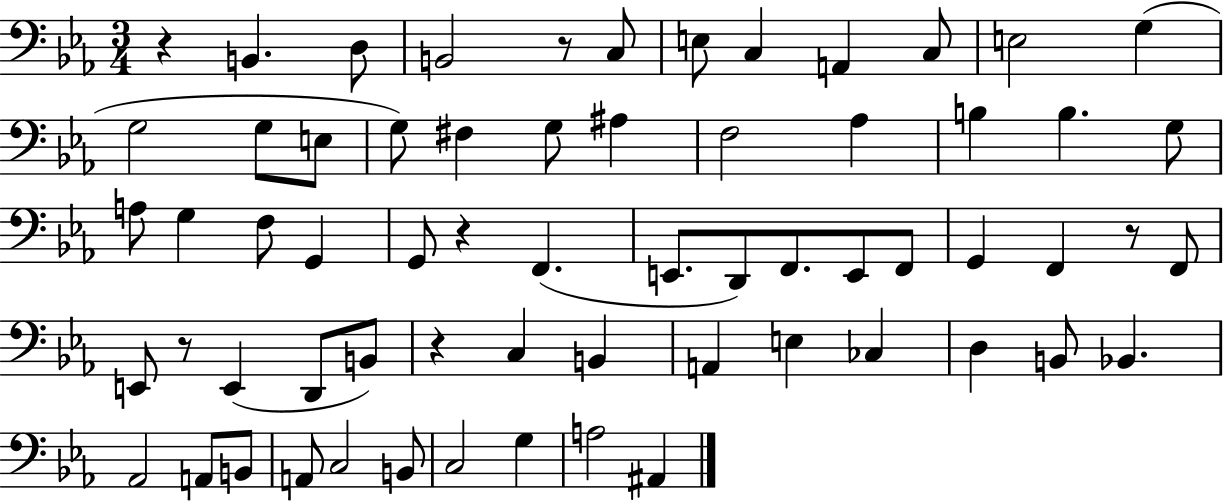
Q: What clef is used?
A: bass